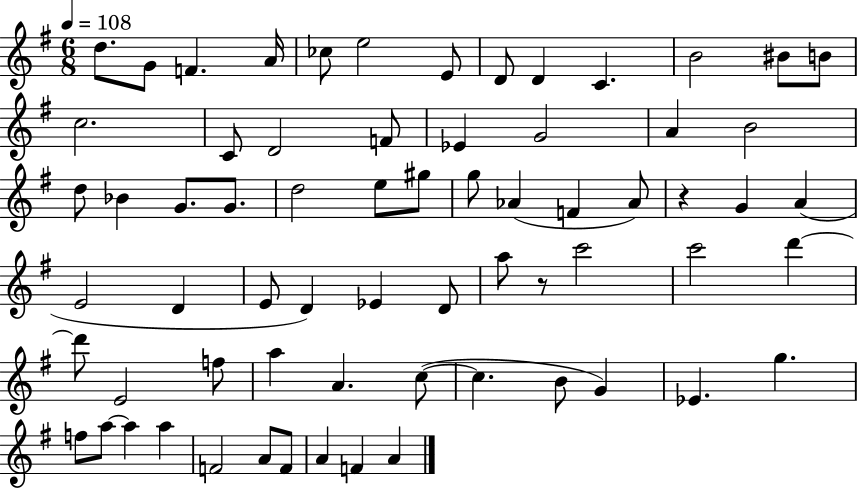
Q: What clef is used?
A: treble